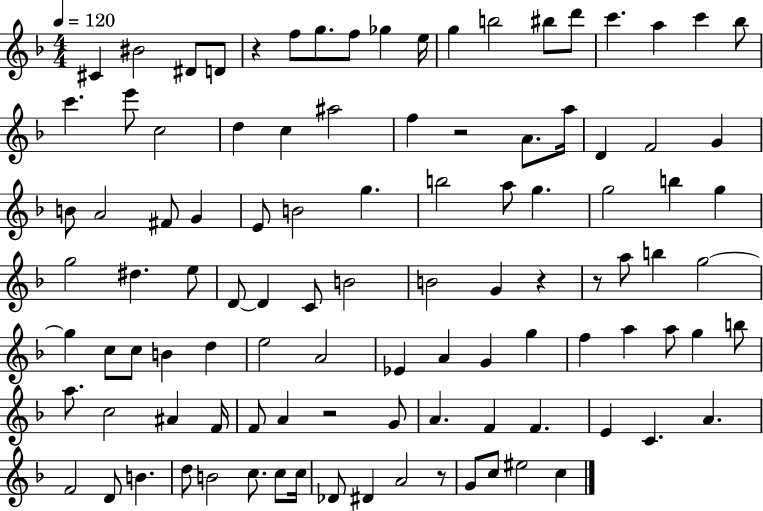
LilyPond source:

{
  \clef treble
  \numericTimeSignature
  \time 4/4
  \key f \major
  \tempo 4 = 120
  cis'4 bis'2 dis'8 d'8 | r4 f''8 g''8. f''8 ges''4 e''16 | g''4 b''2 bis''8 d'''8 | c'''4. a''4 c'''4 bes''8 | \break c'''4. e'''8 c''2 | d''4 c''4 ais''2 | f''4 r2 a'8. a''16 | d'4 f'2 g'4 | \break b'8 a'2 fis'8 g'4 | e'8 b'2 g''4. | b''2 a''8 g''4. | g''2 b''4 g''4 | \break g''2 dis''4. e''8 | d'8~ d'4 c'8 b'2 | b'2 g'4 r4 | r8 a''8 b''4 g''2~ | \break g''4 c''8 c''8 b'4 d''4 | e''2 a'2 | ees'4 a'4 g'4 g''4 | f''4 a''4 a''8 g''4 b''8 | \break a''8. c''2 ais'4 f'16 | f'8 a'4 r2 g'8 | a'4. f'4 f'4. | e'4 c'4. a'4. | \break f'2 d'8 b'4. | d''8 b'2 c''8. c''8 c''16 | des'8 dis'4 a'2 r8 | g'8 c''8 eis''2 c''4 | \break \bar "|."
}